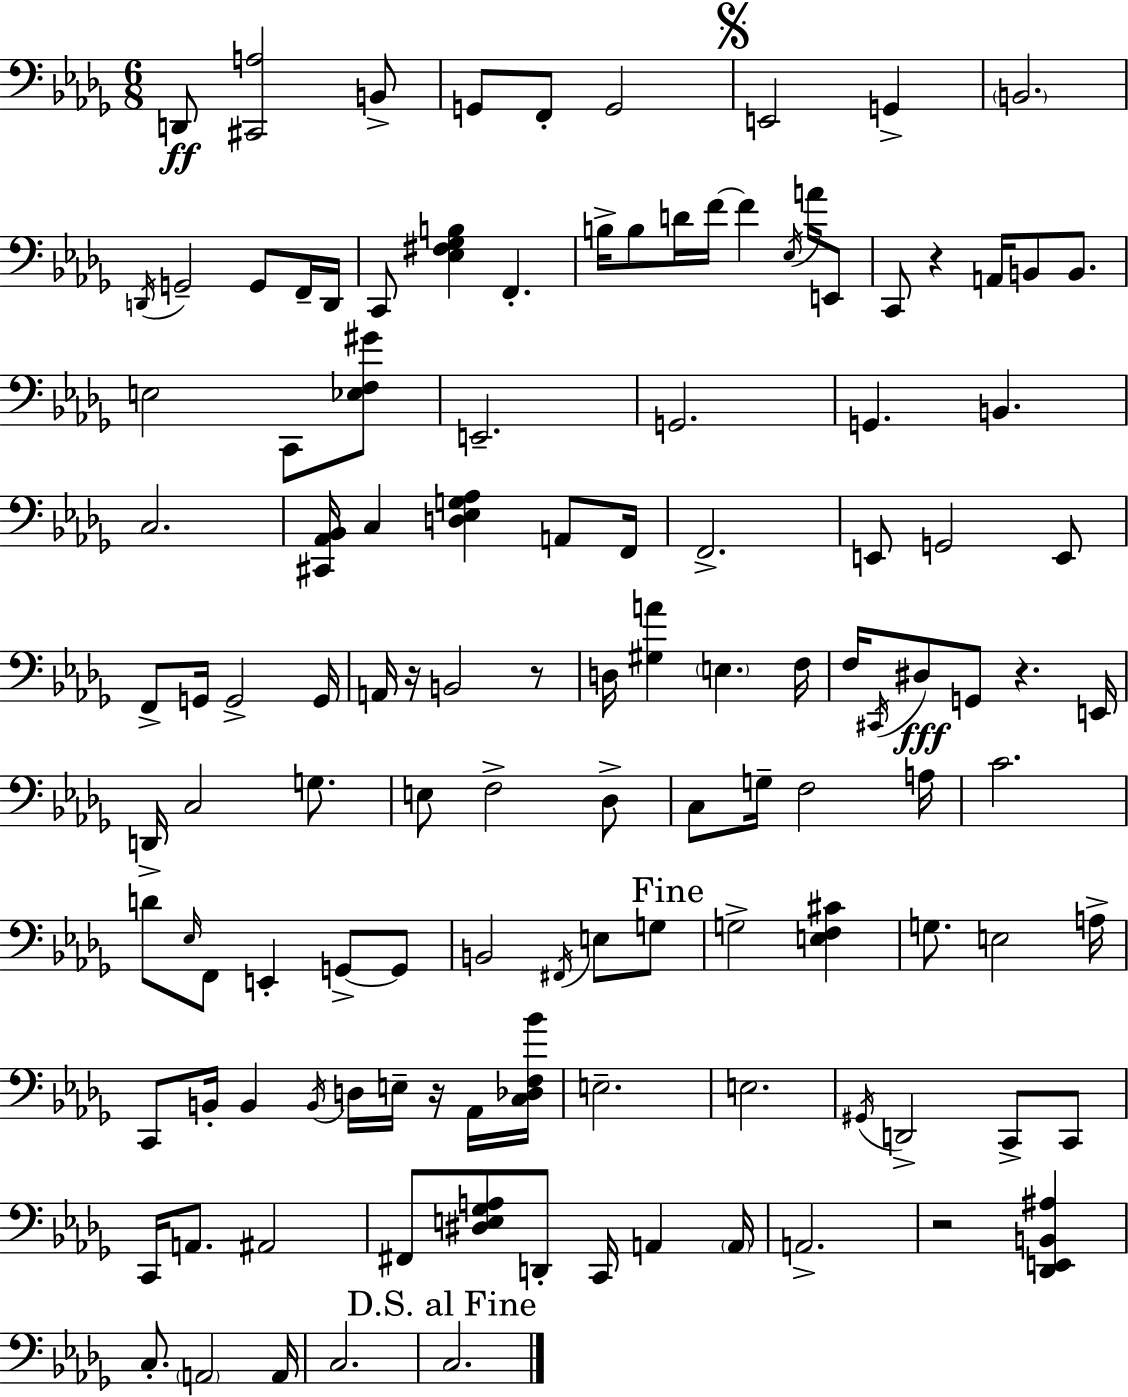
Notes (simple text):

D2/e [C#2,A3]/h B2/e G2/e F2/e G2/h E2/h G2/q B2/h. {D2/s} G2/h G2/e F2/s D2/s C2/e [Eb3,F#3,Gb3,B3]/q F2/q. B3/s B3/e D4/s F4/s F4/q {Eb3/s} A4/s E2/e C2/e R/q A2/s B2/e B2/e. E3/h C2/e [Eb3,F3,G#4]/e E2/h. G2/h. G2/q. B2/q. C3/h. [C#2,Ab2,Bb2]/s C3/q [D3,Eb3,G3,Ab3]/q A2/e F2/s F2/h. E2/e G2/h E2/e F2/e G2/s G2/h G2/s A2/s R/s B2/h R/e D3/s [G#3,A4]/q E3/q. F3/s F3/s {C#2/s} D#3/e G2/e R/q. E2/s D2/s C3/h G3/e. E3/e F3/h Db3/e C3/e G3/s F3/h A3/s C4/h. D4/e {Eb3/s} F2/e E2/q G2/e G2/e B2/h {F#2/s} E3/e G3/e G3/h [E3,F3,C#4]/q G3/e. E3/h A3/s C2/e B2/s B2/q {B2/s} D3/s E3/s R/s Ab2/s [C3,Db3,F3,Bb4]/s E3/h. E3/h. {G#2/s} D2/h C2/e C2/e C2/s A2/e. A#2/h F#2/e [D#3,E3,Gb3,A3]/e D2/e C2/s A2/q A2/s A2/h. R/h [Db2,E2,B2,A#3]/q C3/e. A2/h A2/s C3/h. C3/h.